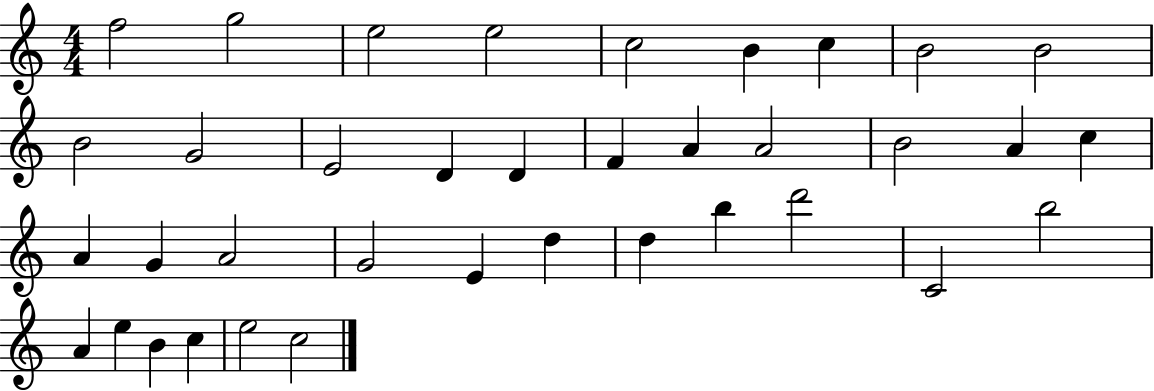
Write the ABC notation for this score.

X:1
T:
M:4/4
L:1/8
K:C
f4 g4 | e4 e4 | c4 B2 c2 | B4 B4 |
B4 G4 | E4 D2 D2 | F2 A2 A4 | B4 A2 c2 |
A2 G2 A4 | G4 E2 d2 | d2 b2 d'4 | C4 b4 |
A2 e2 B2 c2 | e4 c4 |]